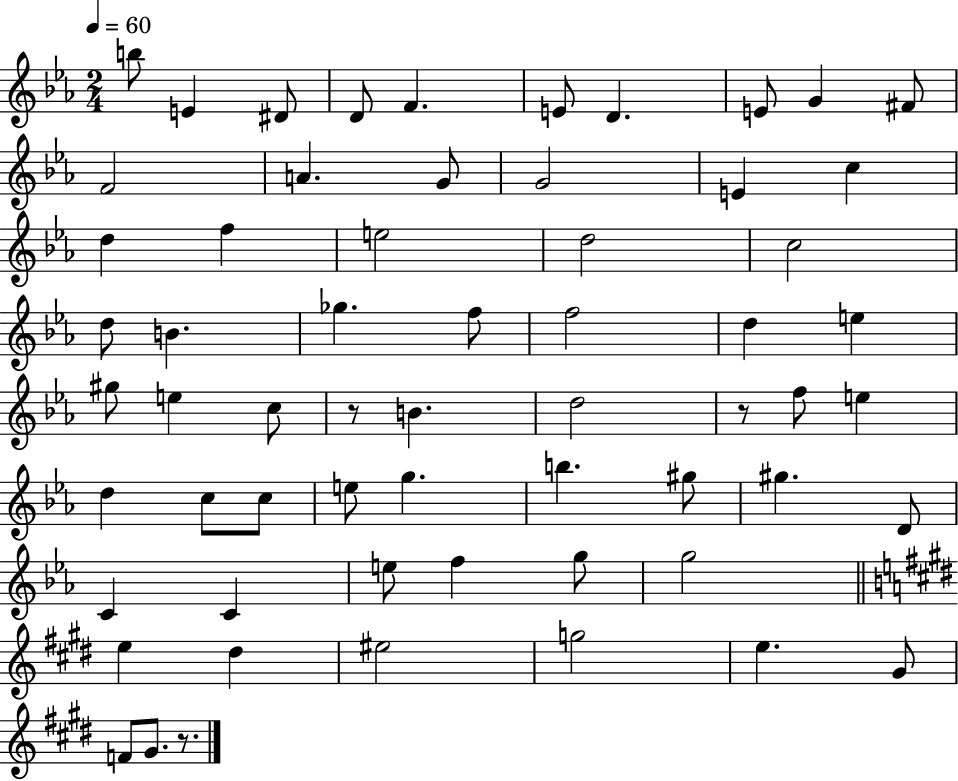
B5/e E4/q D#4/e D4/e F4/q. E4/e D4/q. E4/e G4/q F#4/e F4/h A4/q. G4/e G4/h E4/q C5/q D5/q F5/q E5/h D5/h C5/h D5/e B4/q. Gb5/q. F5/e F5/h D5/q E5/q G#5/e E5/q C5/e R/e B4/q. D5/h R/e F5/e E5/q D5/q C5/e C5/e E5/e G5/q. B5/q. G#5/e G#5/q. D4/e C4/q C4/q E5/e F5/q G5/e G5/h E5/q D#5/q E#5/h G5/h E5/q. G#4/e F4/e G#4/e. R/e.